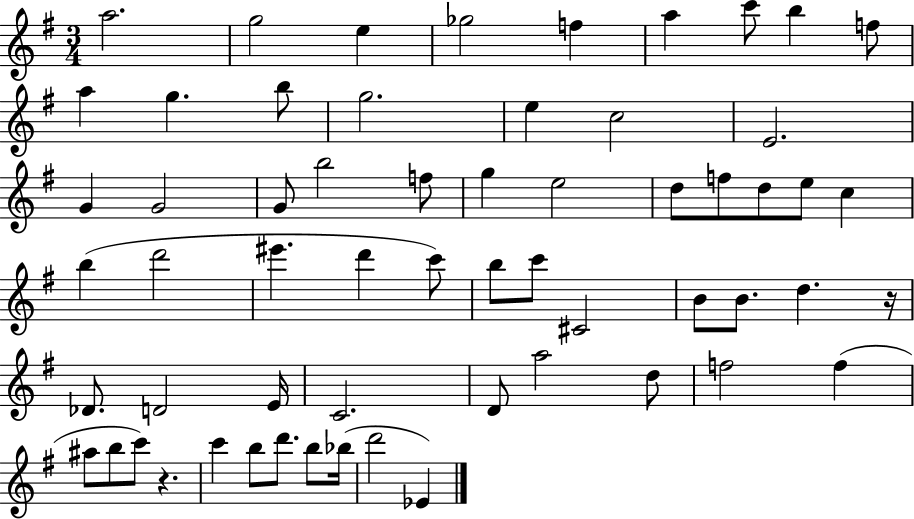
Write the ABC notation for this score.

X:1
T:
M:3/4
L:1/8
K:G
a6 | g4 e2 | _g4 =f2 | a2 c' b2 =f |
a2 g3 b | g6 | e2 c4 | E6 |
G2 G4 | G b4 =f | g2 e4 | d =f d e c2 |
(b2 d'4 | ^e'3 d'2 c') | b c' ^C4 | B B3/2 d3 z/2 |
_D3/2 =D4 E/2 | C6 | D a4 d | =f4 (=f2 |
^a b c') z3 | c'2 b d'3/2 b (_b/2 | d'4 _E2) |]